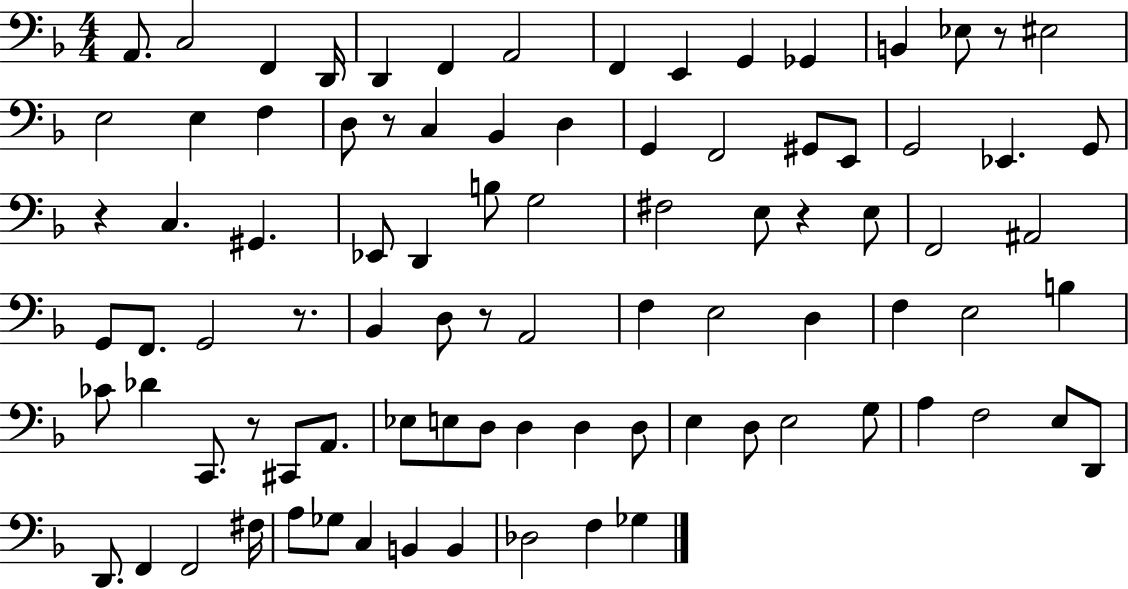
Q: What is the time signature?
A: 4/4